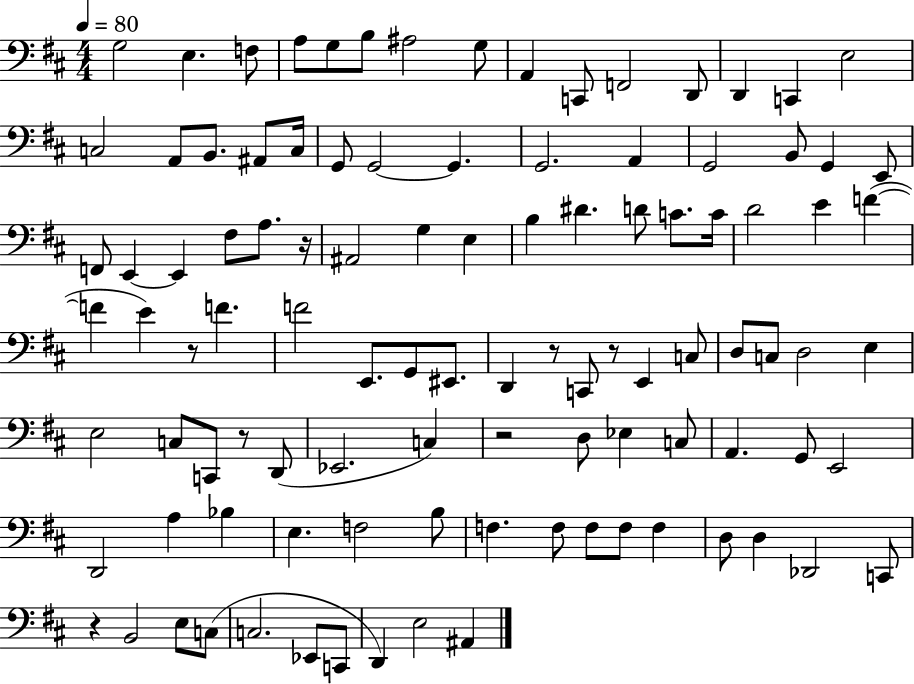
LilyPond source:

{
  \clef bass
  \numericTimeSignature
  \time 4/4
  \key d \major
  \tempo 4 = 80
  g2 e4. f8 | a8 g8 b8 ais2 g8 | a,4 c,8 f,2 d,8 | d,4 c,4 e2 | \break c2 a,8 b,8. ais,8 c16 | g,8 g,2~ g,4. | g,2. a,4 | g,2 b,8 g,4 e,8 | \break f,8 e,4~ e,4 fis8 a8. r16 | ais,2 g4 e4 | b4 dis'4. d'8 c'8. c'16 | d'2 e'4 f'4~( | \break f'4 e'4) r8 f'4. | f'2 e,8. g,8 eis,8. | d,4 r8 c,8 r8 e,4 c8 | d8 c8 d2 e4 | \break e2 c8 c,8 r8 d,8( | ees,2. c4) | r2 d8 ees4 c8 | a,4. g,8 e,2 | \break d,2 a4 bes4 | e4. f2 b8 | f4. f8 f8 f8 f4 | d8 d4 des,2 c,8 | \break r4 b,2 e8 c8( | c2. ees,8 c,8 | d,4) e2 ais,4 | \bar "|."
}